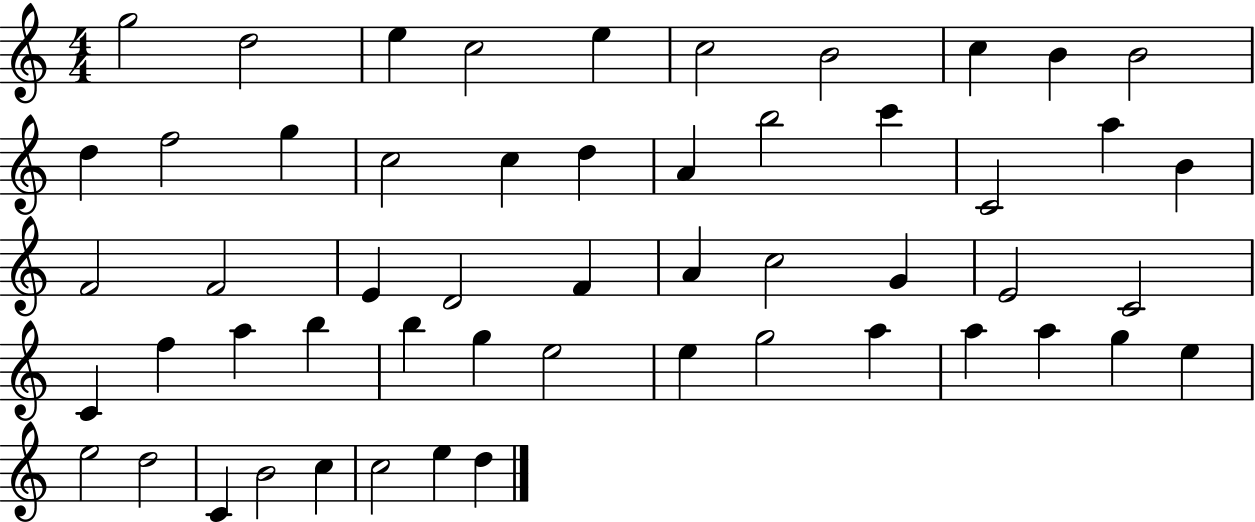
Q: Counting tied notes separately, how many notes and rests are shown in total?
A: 54